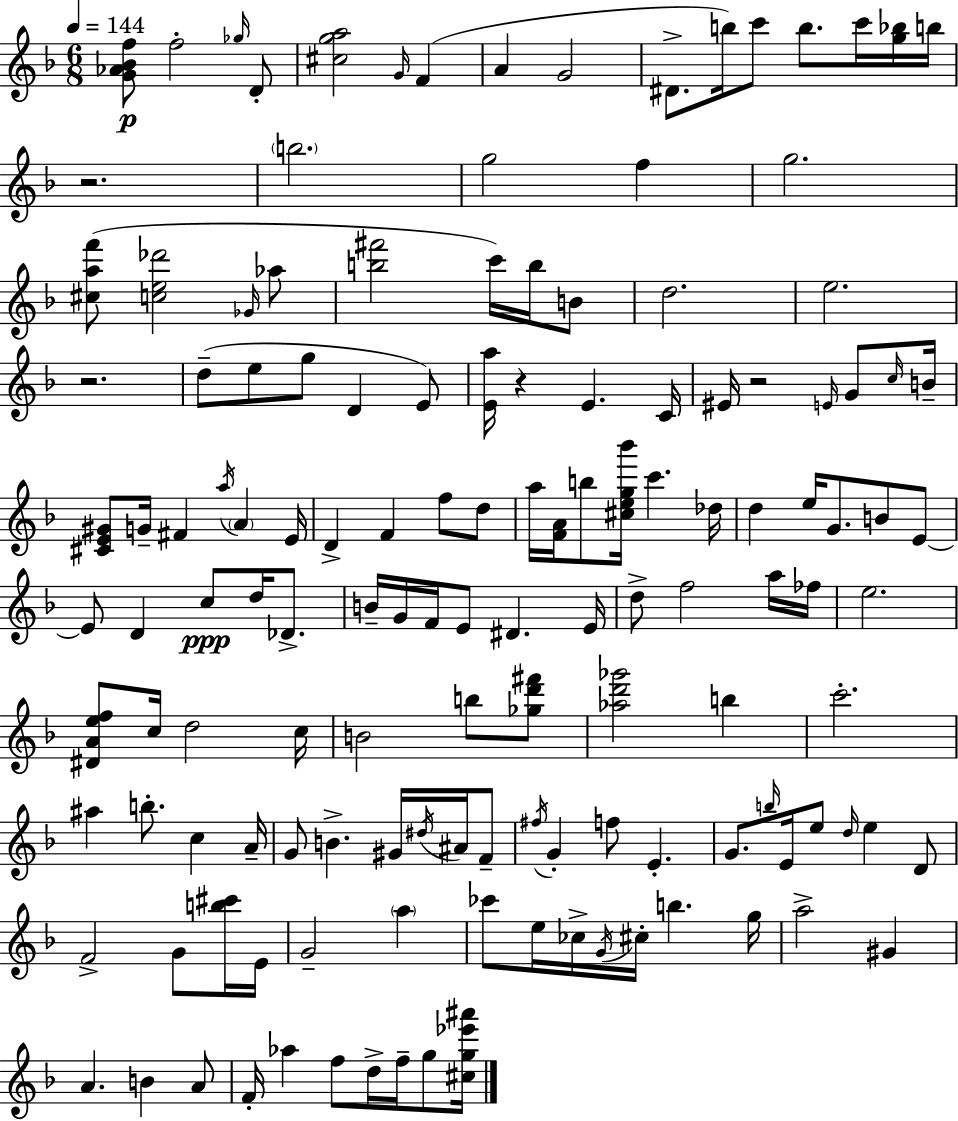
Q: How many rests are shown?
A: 4